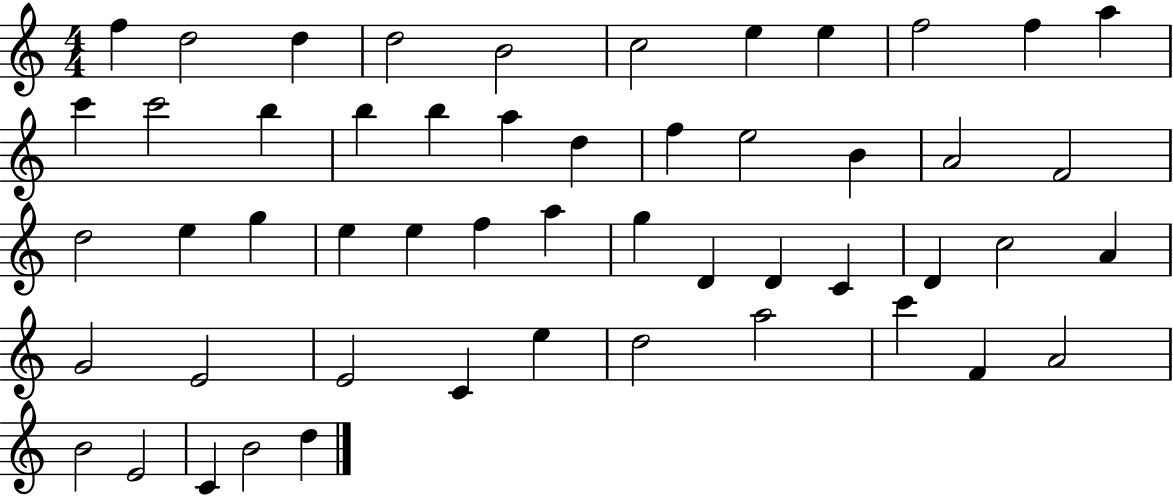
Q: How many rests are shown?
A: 0